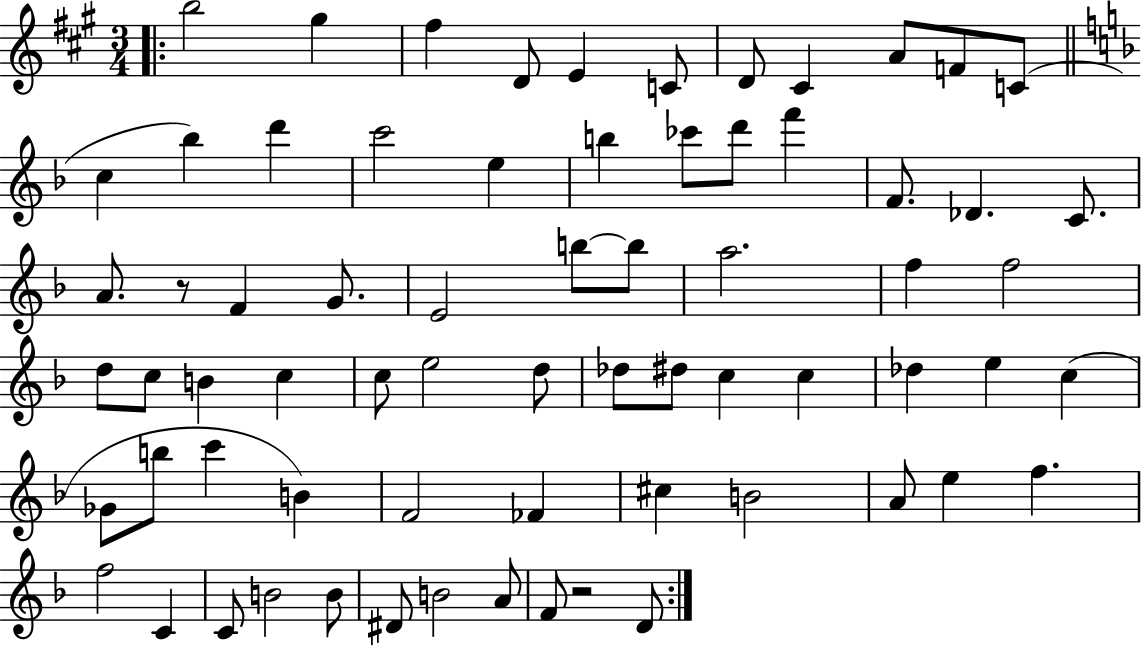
{
  \clef treble
  \numericTimeSignature
  \time 3/4
  \key a \major
  \repeat volta 2 { \bar ".|:" b''2 gis''4 | fis''4 d'8 e'4 c'8 | d'8 cis'4 a'8 f'8 c'8( | \bar "||" \break \key d \minor c''4 bes''4) d'''4 | c'''2 e''4 | b''4 ces'''8 d'''8 f'''4 | f'8. des'4. c'8. | \break a'8. r8 f'4 g'8. | e'2 b''8~ b''8 | a''2. | f''4 f''2 | \break d''8 c''8 b'4 c''4 | c''8 e''2 d''8 | des''8 dis''8 c''4 c''4 | des''4 e''4 c''4( | \break ges'8 b''8 c'''4 b'4) | f'2 fes'4 | cis''4 b'2 | a'8 e''4 f''4. | \break f''2 c'4 | c'8 b'2 b'8 | dis'8 b'2 a'8 | f'8 r2 d'8 | \break }
}